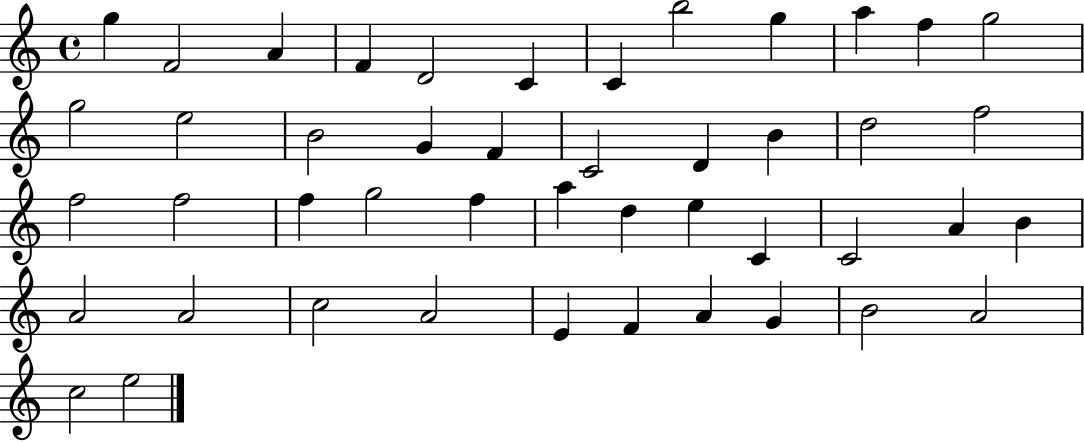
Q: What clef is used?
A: treble